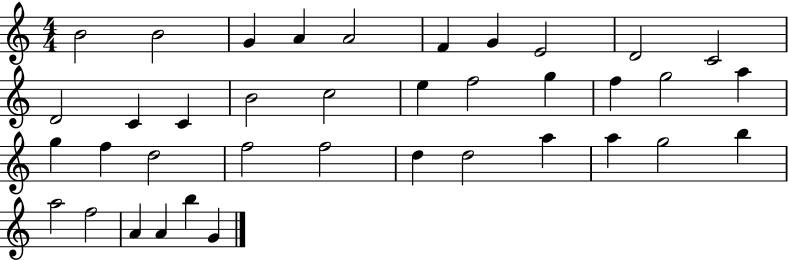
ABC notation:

X:1
T:
M:4/4
L:1/8
K:C
B4 B4 | G2 A2 A4 | F2 G2 E4 | D4 C4 |
D4 C2 C2 | B4 c4 | e2 f4 g2 | f2 g4 a2 |
g2 f2 d4 | f4 f4 | d2 d4 a2 | a2 g4 b2 |
a4 f4 | A2 A2 b2 G2 |]